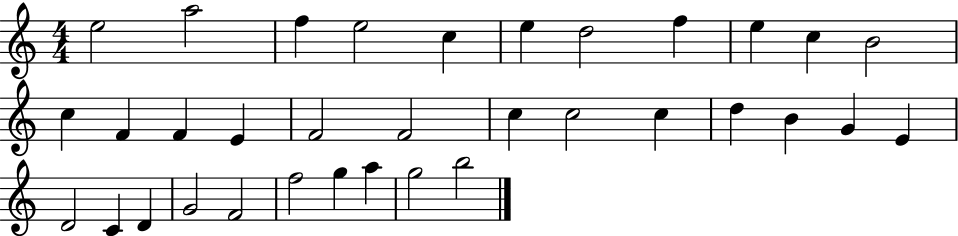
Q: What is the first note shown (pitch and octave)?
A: E5